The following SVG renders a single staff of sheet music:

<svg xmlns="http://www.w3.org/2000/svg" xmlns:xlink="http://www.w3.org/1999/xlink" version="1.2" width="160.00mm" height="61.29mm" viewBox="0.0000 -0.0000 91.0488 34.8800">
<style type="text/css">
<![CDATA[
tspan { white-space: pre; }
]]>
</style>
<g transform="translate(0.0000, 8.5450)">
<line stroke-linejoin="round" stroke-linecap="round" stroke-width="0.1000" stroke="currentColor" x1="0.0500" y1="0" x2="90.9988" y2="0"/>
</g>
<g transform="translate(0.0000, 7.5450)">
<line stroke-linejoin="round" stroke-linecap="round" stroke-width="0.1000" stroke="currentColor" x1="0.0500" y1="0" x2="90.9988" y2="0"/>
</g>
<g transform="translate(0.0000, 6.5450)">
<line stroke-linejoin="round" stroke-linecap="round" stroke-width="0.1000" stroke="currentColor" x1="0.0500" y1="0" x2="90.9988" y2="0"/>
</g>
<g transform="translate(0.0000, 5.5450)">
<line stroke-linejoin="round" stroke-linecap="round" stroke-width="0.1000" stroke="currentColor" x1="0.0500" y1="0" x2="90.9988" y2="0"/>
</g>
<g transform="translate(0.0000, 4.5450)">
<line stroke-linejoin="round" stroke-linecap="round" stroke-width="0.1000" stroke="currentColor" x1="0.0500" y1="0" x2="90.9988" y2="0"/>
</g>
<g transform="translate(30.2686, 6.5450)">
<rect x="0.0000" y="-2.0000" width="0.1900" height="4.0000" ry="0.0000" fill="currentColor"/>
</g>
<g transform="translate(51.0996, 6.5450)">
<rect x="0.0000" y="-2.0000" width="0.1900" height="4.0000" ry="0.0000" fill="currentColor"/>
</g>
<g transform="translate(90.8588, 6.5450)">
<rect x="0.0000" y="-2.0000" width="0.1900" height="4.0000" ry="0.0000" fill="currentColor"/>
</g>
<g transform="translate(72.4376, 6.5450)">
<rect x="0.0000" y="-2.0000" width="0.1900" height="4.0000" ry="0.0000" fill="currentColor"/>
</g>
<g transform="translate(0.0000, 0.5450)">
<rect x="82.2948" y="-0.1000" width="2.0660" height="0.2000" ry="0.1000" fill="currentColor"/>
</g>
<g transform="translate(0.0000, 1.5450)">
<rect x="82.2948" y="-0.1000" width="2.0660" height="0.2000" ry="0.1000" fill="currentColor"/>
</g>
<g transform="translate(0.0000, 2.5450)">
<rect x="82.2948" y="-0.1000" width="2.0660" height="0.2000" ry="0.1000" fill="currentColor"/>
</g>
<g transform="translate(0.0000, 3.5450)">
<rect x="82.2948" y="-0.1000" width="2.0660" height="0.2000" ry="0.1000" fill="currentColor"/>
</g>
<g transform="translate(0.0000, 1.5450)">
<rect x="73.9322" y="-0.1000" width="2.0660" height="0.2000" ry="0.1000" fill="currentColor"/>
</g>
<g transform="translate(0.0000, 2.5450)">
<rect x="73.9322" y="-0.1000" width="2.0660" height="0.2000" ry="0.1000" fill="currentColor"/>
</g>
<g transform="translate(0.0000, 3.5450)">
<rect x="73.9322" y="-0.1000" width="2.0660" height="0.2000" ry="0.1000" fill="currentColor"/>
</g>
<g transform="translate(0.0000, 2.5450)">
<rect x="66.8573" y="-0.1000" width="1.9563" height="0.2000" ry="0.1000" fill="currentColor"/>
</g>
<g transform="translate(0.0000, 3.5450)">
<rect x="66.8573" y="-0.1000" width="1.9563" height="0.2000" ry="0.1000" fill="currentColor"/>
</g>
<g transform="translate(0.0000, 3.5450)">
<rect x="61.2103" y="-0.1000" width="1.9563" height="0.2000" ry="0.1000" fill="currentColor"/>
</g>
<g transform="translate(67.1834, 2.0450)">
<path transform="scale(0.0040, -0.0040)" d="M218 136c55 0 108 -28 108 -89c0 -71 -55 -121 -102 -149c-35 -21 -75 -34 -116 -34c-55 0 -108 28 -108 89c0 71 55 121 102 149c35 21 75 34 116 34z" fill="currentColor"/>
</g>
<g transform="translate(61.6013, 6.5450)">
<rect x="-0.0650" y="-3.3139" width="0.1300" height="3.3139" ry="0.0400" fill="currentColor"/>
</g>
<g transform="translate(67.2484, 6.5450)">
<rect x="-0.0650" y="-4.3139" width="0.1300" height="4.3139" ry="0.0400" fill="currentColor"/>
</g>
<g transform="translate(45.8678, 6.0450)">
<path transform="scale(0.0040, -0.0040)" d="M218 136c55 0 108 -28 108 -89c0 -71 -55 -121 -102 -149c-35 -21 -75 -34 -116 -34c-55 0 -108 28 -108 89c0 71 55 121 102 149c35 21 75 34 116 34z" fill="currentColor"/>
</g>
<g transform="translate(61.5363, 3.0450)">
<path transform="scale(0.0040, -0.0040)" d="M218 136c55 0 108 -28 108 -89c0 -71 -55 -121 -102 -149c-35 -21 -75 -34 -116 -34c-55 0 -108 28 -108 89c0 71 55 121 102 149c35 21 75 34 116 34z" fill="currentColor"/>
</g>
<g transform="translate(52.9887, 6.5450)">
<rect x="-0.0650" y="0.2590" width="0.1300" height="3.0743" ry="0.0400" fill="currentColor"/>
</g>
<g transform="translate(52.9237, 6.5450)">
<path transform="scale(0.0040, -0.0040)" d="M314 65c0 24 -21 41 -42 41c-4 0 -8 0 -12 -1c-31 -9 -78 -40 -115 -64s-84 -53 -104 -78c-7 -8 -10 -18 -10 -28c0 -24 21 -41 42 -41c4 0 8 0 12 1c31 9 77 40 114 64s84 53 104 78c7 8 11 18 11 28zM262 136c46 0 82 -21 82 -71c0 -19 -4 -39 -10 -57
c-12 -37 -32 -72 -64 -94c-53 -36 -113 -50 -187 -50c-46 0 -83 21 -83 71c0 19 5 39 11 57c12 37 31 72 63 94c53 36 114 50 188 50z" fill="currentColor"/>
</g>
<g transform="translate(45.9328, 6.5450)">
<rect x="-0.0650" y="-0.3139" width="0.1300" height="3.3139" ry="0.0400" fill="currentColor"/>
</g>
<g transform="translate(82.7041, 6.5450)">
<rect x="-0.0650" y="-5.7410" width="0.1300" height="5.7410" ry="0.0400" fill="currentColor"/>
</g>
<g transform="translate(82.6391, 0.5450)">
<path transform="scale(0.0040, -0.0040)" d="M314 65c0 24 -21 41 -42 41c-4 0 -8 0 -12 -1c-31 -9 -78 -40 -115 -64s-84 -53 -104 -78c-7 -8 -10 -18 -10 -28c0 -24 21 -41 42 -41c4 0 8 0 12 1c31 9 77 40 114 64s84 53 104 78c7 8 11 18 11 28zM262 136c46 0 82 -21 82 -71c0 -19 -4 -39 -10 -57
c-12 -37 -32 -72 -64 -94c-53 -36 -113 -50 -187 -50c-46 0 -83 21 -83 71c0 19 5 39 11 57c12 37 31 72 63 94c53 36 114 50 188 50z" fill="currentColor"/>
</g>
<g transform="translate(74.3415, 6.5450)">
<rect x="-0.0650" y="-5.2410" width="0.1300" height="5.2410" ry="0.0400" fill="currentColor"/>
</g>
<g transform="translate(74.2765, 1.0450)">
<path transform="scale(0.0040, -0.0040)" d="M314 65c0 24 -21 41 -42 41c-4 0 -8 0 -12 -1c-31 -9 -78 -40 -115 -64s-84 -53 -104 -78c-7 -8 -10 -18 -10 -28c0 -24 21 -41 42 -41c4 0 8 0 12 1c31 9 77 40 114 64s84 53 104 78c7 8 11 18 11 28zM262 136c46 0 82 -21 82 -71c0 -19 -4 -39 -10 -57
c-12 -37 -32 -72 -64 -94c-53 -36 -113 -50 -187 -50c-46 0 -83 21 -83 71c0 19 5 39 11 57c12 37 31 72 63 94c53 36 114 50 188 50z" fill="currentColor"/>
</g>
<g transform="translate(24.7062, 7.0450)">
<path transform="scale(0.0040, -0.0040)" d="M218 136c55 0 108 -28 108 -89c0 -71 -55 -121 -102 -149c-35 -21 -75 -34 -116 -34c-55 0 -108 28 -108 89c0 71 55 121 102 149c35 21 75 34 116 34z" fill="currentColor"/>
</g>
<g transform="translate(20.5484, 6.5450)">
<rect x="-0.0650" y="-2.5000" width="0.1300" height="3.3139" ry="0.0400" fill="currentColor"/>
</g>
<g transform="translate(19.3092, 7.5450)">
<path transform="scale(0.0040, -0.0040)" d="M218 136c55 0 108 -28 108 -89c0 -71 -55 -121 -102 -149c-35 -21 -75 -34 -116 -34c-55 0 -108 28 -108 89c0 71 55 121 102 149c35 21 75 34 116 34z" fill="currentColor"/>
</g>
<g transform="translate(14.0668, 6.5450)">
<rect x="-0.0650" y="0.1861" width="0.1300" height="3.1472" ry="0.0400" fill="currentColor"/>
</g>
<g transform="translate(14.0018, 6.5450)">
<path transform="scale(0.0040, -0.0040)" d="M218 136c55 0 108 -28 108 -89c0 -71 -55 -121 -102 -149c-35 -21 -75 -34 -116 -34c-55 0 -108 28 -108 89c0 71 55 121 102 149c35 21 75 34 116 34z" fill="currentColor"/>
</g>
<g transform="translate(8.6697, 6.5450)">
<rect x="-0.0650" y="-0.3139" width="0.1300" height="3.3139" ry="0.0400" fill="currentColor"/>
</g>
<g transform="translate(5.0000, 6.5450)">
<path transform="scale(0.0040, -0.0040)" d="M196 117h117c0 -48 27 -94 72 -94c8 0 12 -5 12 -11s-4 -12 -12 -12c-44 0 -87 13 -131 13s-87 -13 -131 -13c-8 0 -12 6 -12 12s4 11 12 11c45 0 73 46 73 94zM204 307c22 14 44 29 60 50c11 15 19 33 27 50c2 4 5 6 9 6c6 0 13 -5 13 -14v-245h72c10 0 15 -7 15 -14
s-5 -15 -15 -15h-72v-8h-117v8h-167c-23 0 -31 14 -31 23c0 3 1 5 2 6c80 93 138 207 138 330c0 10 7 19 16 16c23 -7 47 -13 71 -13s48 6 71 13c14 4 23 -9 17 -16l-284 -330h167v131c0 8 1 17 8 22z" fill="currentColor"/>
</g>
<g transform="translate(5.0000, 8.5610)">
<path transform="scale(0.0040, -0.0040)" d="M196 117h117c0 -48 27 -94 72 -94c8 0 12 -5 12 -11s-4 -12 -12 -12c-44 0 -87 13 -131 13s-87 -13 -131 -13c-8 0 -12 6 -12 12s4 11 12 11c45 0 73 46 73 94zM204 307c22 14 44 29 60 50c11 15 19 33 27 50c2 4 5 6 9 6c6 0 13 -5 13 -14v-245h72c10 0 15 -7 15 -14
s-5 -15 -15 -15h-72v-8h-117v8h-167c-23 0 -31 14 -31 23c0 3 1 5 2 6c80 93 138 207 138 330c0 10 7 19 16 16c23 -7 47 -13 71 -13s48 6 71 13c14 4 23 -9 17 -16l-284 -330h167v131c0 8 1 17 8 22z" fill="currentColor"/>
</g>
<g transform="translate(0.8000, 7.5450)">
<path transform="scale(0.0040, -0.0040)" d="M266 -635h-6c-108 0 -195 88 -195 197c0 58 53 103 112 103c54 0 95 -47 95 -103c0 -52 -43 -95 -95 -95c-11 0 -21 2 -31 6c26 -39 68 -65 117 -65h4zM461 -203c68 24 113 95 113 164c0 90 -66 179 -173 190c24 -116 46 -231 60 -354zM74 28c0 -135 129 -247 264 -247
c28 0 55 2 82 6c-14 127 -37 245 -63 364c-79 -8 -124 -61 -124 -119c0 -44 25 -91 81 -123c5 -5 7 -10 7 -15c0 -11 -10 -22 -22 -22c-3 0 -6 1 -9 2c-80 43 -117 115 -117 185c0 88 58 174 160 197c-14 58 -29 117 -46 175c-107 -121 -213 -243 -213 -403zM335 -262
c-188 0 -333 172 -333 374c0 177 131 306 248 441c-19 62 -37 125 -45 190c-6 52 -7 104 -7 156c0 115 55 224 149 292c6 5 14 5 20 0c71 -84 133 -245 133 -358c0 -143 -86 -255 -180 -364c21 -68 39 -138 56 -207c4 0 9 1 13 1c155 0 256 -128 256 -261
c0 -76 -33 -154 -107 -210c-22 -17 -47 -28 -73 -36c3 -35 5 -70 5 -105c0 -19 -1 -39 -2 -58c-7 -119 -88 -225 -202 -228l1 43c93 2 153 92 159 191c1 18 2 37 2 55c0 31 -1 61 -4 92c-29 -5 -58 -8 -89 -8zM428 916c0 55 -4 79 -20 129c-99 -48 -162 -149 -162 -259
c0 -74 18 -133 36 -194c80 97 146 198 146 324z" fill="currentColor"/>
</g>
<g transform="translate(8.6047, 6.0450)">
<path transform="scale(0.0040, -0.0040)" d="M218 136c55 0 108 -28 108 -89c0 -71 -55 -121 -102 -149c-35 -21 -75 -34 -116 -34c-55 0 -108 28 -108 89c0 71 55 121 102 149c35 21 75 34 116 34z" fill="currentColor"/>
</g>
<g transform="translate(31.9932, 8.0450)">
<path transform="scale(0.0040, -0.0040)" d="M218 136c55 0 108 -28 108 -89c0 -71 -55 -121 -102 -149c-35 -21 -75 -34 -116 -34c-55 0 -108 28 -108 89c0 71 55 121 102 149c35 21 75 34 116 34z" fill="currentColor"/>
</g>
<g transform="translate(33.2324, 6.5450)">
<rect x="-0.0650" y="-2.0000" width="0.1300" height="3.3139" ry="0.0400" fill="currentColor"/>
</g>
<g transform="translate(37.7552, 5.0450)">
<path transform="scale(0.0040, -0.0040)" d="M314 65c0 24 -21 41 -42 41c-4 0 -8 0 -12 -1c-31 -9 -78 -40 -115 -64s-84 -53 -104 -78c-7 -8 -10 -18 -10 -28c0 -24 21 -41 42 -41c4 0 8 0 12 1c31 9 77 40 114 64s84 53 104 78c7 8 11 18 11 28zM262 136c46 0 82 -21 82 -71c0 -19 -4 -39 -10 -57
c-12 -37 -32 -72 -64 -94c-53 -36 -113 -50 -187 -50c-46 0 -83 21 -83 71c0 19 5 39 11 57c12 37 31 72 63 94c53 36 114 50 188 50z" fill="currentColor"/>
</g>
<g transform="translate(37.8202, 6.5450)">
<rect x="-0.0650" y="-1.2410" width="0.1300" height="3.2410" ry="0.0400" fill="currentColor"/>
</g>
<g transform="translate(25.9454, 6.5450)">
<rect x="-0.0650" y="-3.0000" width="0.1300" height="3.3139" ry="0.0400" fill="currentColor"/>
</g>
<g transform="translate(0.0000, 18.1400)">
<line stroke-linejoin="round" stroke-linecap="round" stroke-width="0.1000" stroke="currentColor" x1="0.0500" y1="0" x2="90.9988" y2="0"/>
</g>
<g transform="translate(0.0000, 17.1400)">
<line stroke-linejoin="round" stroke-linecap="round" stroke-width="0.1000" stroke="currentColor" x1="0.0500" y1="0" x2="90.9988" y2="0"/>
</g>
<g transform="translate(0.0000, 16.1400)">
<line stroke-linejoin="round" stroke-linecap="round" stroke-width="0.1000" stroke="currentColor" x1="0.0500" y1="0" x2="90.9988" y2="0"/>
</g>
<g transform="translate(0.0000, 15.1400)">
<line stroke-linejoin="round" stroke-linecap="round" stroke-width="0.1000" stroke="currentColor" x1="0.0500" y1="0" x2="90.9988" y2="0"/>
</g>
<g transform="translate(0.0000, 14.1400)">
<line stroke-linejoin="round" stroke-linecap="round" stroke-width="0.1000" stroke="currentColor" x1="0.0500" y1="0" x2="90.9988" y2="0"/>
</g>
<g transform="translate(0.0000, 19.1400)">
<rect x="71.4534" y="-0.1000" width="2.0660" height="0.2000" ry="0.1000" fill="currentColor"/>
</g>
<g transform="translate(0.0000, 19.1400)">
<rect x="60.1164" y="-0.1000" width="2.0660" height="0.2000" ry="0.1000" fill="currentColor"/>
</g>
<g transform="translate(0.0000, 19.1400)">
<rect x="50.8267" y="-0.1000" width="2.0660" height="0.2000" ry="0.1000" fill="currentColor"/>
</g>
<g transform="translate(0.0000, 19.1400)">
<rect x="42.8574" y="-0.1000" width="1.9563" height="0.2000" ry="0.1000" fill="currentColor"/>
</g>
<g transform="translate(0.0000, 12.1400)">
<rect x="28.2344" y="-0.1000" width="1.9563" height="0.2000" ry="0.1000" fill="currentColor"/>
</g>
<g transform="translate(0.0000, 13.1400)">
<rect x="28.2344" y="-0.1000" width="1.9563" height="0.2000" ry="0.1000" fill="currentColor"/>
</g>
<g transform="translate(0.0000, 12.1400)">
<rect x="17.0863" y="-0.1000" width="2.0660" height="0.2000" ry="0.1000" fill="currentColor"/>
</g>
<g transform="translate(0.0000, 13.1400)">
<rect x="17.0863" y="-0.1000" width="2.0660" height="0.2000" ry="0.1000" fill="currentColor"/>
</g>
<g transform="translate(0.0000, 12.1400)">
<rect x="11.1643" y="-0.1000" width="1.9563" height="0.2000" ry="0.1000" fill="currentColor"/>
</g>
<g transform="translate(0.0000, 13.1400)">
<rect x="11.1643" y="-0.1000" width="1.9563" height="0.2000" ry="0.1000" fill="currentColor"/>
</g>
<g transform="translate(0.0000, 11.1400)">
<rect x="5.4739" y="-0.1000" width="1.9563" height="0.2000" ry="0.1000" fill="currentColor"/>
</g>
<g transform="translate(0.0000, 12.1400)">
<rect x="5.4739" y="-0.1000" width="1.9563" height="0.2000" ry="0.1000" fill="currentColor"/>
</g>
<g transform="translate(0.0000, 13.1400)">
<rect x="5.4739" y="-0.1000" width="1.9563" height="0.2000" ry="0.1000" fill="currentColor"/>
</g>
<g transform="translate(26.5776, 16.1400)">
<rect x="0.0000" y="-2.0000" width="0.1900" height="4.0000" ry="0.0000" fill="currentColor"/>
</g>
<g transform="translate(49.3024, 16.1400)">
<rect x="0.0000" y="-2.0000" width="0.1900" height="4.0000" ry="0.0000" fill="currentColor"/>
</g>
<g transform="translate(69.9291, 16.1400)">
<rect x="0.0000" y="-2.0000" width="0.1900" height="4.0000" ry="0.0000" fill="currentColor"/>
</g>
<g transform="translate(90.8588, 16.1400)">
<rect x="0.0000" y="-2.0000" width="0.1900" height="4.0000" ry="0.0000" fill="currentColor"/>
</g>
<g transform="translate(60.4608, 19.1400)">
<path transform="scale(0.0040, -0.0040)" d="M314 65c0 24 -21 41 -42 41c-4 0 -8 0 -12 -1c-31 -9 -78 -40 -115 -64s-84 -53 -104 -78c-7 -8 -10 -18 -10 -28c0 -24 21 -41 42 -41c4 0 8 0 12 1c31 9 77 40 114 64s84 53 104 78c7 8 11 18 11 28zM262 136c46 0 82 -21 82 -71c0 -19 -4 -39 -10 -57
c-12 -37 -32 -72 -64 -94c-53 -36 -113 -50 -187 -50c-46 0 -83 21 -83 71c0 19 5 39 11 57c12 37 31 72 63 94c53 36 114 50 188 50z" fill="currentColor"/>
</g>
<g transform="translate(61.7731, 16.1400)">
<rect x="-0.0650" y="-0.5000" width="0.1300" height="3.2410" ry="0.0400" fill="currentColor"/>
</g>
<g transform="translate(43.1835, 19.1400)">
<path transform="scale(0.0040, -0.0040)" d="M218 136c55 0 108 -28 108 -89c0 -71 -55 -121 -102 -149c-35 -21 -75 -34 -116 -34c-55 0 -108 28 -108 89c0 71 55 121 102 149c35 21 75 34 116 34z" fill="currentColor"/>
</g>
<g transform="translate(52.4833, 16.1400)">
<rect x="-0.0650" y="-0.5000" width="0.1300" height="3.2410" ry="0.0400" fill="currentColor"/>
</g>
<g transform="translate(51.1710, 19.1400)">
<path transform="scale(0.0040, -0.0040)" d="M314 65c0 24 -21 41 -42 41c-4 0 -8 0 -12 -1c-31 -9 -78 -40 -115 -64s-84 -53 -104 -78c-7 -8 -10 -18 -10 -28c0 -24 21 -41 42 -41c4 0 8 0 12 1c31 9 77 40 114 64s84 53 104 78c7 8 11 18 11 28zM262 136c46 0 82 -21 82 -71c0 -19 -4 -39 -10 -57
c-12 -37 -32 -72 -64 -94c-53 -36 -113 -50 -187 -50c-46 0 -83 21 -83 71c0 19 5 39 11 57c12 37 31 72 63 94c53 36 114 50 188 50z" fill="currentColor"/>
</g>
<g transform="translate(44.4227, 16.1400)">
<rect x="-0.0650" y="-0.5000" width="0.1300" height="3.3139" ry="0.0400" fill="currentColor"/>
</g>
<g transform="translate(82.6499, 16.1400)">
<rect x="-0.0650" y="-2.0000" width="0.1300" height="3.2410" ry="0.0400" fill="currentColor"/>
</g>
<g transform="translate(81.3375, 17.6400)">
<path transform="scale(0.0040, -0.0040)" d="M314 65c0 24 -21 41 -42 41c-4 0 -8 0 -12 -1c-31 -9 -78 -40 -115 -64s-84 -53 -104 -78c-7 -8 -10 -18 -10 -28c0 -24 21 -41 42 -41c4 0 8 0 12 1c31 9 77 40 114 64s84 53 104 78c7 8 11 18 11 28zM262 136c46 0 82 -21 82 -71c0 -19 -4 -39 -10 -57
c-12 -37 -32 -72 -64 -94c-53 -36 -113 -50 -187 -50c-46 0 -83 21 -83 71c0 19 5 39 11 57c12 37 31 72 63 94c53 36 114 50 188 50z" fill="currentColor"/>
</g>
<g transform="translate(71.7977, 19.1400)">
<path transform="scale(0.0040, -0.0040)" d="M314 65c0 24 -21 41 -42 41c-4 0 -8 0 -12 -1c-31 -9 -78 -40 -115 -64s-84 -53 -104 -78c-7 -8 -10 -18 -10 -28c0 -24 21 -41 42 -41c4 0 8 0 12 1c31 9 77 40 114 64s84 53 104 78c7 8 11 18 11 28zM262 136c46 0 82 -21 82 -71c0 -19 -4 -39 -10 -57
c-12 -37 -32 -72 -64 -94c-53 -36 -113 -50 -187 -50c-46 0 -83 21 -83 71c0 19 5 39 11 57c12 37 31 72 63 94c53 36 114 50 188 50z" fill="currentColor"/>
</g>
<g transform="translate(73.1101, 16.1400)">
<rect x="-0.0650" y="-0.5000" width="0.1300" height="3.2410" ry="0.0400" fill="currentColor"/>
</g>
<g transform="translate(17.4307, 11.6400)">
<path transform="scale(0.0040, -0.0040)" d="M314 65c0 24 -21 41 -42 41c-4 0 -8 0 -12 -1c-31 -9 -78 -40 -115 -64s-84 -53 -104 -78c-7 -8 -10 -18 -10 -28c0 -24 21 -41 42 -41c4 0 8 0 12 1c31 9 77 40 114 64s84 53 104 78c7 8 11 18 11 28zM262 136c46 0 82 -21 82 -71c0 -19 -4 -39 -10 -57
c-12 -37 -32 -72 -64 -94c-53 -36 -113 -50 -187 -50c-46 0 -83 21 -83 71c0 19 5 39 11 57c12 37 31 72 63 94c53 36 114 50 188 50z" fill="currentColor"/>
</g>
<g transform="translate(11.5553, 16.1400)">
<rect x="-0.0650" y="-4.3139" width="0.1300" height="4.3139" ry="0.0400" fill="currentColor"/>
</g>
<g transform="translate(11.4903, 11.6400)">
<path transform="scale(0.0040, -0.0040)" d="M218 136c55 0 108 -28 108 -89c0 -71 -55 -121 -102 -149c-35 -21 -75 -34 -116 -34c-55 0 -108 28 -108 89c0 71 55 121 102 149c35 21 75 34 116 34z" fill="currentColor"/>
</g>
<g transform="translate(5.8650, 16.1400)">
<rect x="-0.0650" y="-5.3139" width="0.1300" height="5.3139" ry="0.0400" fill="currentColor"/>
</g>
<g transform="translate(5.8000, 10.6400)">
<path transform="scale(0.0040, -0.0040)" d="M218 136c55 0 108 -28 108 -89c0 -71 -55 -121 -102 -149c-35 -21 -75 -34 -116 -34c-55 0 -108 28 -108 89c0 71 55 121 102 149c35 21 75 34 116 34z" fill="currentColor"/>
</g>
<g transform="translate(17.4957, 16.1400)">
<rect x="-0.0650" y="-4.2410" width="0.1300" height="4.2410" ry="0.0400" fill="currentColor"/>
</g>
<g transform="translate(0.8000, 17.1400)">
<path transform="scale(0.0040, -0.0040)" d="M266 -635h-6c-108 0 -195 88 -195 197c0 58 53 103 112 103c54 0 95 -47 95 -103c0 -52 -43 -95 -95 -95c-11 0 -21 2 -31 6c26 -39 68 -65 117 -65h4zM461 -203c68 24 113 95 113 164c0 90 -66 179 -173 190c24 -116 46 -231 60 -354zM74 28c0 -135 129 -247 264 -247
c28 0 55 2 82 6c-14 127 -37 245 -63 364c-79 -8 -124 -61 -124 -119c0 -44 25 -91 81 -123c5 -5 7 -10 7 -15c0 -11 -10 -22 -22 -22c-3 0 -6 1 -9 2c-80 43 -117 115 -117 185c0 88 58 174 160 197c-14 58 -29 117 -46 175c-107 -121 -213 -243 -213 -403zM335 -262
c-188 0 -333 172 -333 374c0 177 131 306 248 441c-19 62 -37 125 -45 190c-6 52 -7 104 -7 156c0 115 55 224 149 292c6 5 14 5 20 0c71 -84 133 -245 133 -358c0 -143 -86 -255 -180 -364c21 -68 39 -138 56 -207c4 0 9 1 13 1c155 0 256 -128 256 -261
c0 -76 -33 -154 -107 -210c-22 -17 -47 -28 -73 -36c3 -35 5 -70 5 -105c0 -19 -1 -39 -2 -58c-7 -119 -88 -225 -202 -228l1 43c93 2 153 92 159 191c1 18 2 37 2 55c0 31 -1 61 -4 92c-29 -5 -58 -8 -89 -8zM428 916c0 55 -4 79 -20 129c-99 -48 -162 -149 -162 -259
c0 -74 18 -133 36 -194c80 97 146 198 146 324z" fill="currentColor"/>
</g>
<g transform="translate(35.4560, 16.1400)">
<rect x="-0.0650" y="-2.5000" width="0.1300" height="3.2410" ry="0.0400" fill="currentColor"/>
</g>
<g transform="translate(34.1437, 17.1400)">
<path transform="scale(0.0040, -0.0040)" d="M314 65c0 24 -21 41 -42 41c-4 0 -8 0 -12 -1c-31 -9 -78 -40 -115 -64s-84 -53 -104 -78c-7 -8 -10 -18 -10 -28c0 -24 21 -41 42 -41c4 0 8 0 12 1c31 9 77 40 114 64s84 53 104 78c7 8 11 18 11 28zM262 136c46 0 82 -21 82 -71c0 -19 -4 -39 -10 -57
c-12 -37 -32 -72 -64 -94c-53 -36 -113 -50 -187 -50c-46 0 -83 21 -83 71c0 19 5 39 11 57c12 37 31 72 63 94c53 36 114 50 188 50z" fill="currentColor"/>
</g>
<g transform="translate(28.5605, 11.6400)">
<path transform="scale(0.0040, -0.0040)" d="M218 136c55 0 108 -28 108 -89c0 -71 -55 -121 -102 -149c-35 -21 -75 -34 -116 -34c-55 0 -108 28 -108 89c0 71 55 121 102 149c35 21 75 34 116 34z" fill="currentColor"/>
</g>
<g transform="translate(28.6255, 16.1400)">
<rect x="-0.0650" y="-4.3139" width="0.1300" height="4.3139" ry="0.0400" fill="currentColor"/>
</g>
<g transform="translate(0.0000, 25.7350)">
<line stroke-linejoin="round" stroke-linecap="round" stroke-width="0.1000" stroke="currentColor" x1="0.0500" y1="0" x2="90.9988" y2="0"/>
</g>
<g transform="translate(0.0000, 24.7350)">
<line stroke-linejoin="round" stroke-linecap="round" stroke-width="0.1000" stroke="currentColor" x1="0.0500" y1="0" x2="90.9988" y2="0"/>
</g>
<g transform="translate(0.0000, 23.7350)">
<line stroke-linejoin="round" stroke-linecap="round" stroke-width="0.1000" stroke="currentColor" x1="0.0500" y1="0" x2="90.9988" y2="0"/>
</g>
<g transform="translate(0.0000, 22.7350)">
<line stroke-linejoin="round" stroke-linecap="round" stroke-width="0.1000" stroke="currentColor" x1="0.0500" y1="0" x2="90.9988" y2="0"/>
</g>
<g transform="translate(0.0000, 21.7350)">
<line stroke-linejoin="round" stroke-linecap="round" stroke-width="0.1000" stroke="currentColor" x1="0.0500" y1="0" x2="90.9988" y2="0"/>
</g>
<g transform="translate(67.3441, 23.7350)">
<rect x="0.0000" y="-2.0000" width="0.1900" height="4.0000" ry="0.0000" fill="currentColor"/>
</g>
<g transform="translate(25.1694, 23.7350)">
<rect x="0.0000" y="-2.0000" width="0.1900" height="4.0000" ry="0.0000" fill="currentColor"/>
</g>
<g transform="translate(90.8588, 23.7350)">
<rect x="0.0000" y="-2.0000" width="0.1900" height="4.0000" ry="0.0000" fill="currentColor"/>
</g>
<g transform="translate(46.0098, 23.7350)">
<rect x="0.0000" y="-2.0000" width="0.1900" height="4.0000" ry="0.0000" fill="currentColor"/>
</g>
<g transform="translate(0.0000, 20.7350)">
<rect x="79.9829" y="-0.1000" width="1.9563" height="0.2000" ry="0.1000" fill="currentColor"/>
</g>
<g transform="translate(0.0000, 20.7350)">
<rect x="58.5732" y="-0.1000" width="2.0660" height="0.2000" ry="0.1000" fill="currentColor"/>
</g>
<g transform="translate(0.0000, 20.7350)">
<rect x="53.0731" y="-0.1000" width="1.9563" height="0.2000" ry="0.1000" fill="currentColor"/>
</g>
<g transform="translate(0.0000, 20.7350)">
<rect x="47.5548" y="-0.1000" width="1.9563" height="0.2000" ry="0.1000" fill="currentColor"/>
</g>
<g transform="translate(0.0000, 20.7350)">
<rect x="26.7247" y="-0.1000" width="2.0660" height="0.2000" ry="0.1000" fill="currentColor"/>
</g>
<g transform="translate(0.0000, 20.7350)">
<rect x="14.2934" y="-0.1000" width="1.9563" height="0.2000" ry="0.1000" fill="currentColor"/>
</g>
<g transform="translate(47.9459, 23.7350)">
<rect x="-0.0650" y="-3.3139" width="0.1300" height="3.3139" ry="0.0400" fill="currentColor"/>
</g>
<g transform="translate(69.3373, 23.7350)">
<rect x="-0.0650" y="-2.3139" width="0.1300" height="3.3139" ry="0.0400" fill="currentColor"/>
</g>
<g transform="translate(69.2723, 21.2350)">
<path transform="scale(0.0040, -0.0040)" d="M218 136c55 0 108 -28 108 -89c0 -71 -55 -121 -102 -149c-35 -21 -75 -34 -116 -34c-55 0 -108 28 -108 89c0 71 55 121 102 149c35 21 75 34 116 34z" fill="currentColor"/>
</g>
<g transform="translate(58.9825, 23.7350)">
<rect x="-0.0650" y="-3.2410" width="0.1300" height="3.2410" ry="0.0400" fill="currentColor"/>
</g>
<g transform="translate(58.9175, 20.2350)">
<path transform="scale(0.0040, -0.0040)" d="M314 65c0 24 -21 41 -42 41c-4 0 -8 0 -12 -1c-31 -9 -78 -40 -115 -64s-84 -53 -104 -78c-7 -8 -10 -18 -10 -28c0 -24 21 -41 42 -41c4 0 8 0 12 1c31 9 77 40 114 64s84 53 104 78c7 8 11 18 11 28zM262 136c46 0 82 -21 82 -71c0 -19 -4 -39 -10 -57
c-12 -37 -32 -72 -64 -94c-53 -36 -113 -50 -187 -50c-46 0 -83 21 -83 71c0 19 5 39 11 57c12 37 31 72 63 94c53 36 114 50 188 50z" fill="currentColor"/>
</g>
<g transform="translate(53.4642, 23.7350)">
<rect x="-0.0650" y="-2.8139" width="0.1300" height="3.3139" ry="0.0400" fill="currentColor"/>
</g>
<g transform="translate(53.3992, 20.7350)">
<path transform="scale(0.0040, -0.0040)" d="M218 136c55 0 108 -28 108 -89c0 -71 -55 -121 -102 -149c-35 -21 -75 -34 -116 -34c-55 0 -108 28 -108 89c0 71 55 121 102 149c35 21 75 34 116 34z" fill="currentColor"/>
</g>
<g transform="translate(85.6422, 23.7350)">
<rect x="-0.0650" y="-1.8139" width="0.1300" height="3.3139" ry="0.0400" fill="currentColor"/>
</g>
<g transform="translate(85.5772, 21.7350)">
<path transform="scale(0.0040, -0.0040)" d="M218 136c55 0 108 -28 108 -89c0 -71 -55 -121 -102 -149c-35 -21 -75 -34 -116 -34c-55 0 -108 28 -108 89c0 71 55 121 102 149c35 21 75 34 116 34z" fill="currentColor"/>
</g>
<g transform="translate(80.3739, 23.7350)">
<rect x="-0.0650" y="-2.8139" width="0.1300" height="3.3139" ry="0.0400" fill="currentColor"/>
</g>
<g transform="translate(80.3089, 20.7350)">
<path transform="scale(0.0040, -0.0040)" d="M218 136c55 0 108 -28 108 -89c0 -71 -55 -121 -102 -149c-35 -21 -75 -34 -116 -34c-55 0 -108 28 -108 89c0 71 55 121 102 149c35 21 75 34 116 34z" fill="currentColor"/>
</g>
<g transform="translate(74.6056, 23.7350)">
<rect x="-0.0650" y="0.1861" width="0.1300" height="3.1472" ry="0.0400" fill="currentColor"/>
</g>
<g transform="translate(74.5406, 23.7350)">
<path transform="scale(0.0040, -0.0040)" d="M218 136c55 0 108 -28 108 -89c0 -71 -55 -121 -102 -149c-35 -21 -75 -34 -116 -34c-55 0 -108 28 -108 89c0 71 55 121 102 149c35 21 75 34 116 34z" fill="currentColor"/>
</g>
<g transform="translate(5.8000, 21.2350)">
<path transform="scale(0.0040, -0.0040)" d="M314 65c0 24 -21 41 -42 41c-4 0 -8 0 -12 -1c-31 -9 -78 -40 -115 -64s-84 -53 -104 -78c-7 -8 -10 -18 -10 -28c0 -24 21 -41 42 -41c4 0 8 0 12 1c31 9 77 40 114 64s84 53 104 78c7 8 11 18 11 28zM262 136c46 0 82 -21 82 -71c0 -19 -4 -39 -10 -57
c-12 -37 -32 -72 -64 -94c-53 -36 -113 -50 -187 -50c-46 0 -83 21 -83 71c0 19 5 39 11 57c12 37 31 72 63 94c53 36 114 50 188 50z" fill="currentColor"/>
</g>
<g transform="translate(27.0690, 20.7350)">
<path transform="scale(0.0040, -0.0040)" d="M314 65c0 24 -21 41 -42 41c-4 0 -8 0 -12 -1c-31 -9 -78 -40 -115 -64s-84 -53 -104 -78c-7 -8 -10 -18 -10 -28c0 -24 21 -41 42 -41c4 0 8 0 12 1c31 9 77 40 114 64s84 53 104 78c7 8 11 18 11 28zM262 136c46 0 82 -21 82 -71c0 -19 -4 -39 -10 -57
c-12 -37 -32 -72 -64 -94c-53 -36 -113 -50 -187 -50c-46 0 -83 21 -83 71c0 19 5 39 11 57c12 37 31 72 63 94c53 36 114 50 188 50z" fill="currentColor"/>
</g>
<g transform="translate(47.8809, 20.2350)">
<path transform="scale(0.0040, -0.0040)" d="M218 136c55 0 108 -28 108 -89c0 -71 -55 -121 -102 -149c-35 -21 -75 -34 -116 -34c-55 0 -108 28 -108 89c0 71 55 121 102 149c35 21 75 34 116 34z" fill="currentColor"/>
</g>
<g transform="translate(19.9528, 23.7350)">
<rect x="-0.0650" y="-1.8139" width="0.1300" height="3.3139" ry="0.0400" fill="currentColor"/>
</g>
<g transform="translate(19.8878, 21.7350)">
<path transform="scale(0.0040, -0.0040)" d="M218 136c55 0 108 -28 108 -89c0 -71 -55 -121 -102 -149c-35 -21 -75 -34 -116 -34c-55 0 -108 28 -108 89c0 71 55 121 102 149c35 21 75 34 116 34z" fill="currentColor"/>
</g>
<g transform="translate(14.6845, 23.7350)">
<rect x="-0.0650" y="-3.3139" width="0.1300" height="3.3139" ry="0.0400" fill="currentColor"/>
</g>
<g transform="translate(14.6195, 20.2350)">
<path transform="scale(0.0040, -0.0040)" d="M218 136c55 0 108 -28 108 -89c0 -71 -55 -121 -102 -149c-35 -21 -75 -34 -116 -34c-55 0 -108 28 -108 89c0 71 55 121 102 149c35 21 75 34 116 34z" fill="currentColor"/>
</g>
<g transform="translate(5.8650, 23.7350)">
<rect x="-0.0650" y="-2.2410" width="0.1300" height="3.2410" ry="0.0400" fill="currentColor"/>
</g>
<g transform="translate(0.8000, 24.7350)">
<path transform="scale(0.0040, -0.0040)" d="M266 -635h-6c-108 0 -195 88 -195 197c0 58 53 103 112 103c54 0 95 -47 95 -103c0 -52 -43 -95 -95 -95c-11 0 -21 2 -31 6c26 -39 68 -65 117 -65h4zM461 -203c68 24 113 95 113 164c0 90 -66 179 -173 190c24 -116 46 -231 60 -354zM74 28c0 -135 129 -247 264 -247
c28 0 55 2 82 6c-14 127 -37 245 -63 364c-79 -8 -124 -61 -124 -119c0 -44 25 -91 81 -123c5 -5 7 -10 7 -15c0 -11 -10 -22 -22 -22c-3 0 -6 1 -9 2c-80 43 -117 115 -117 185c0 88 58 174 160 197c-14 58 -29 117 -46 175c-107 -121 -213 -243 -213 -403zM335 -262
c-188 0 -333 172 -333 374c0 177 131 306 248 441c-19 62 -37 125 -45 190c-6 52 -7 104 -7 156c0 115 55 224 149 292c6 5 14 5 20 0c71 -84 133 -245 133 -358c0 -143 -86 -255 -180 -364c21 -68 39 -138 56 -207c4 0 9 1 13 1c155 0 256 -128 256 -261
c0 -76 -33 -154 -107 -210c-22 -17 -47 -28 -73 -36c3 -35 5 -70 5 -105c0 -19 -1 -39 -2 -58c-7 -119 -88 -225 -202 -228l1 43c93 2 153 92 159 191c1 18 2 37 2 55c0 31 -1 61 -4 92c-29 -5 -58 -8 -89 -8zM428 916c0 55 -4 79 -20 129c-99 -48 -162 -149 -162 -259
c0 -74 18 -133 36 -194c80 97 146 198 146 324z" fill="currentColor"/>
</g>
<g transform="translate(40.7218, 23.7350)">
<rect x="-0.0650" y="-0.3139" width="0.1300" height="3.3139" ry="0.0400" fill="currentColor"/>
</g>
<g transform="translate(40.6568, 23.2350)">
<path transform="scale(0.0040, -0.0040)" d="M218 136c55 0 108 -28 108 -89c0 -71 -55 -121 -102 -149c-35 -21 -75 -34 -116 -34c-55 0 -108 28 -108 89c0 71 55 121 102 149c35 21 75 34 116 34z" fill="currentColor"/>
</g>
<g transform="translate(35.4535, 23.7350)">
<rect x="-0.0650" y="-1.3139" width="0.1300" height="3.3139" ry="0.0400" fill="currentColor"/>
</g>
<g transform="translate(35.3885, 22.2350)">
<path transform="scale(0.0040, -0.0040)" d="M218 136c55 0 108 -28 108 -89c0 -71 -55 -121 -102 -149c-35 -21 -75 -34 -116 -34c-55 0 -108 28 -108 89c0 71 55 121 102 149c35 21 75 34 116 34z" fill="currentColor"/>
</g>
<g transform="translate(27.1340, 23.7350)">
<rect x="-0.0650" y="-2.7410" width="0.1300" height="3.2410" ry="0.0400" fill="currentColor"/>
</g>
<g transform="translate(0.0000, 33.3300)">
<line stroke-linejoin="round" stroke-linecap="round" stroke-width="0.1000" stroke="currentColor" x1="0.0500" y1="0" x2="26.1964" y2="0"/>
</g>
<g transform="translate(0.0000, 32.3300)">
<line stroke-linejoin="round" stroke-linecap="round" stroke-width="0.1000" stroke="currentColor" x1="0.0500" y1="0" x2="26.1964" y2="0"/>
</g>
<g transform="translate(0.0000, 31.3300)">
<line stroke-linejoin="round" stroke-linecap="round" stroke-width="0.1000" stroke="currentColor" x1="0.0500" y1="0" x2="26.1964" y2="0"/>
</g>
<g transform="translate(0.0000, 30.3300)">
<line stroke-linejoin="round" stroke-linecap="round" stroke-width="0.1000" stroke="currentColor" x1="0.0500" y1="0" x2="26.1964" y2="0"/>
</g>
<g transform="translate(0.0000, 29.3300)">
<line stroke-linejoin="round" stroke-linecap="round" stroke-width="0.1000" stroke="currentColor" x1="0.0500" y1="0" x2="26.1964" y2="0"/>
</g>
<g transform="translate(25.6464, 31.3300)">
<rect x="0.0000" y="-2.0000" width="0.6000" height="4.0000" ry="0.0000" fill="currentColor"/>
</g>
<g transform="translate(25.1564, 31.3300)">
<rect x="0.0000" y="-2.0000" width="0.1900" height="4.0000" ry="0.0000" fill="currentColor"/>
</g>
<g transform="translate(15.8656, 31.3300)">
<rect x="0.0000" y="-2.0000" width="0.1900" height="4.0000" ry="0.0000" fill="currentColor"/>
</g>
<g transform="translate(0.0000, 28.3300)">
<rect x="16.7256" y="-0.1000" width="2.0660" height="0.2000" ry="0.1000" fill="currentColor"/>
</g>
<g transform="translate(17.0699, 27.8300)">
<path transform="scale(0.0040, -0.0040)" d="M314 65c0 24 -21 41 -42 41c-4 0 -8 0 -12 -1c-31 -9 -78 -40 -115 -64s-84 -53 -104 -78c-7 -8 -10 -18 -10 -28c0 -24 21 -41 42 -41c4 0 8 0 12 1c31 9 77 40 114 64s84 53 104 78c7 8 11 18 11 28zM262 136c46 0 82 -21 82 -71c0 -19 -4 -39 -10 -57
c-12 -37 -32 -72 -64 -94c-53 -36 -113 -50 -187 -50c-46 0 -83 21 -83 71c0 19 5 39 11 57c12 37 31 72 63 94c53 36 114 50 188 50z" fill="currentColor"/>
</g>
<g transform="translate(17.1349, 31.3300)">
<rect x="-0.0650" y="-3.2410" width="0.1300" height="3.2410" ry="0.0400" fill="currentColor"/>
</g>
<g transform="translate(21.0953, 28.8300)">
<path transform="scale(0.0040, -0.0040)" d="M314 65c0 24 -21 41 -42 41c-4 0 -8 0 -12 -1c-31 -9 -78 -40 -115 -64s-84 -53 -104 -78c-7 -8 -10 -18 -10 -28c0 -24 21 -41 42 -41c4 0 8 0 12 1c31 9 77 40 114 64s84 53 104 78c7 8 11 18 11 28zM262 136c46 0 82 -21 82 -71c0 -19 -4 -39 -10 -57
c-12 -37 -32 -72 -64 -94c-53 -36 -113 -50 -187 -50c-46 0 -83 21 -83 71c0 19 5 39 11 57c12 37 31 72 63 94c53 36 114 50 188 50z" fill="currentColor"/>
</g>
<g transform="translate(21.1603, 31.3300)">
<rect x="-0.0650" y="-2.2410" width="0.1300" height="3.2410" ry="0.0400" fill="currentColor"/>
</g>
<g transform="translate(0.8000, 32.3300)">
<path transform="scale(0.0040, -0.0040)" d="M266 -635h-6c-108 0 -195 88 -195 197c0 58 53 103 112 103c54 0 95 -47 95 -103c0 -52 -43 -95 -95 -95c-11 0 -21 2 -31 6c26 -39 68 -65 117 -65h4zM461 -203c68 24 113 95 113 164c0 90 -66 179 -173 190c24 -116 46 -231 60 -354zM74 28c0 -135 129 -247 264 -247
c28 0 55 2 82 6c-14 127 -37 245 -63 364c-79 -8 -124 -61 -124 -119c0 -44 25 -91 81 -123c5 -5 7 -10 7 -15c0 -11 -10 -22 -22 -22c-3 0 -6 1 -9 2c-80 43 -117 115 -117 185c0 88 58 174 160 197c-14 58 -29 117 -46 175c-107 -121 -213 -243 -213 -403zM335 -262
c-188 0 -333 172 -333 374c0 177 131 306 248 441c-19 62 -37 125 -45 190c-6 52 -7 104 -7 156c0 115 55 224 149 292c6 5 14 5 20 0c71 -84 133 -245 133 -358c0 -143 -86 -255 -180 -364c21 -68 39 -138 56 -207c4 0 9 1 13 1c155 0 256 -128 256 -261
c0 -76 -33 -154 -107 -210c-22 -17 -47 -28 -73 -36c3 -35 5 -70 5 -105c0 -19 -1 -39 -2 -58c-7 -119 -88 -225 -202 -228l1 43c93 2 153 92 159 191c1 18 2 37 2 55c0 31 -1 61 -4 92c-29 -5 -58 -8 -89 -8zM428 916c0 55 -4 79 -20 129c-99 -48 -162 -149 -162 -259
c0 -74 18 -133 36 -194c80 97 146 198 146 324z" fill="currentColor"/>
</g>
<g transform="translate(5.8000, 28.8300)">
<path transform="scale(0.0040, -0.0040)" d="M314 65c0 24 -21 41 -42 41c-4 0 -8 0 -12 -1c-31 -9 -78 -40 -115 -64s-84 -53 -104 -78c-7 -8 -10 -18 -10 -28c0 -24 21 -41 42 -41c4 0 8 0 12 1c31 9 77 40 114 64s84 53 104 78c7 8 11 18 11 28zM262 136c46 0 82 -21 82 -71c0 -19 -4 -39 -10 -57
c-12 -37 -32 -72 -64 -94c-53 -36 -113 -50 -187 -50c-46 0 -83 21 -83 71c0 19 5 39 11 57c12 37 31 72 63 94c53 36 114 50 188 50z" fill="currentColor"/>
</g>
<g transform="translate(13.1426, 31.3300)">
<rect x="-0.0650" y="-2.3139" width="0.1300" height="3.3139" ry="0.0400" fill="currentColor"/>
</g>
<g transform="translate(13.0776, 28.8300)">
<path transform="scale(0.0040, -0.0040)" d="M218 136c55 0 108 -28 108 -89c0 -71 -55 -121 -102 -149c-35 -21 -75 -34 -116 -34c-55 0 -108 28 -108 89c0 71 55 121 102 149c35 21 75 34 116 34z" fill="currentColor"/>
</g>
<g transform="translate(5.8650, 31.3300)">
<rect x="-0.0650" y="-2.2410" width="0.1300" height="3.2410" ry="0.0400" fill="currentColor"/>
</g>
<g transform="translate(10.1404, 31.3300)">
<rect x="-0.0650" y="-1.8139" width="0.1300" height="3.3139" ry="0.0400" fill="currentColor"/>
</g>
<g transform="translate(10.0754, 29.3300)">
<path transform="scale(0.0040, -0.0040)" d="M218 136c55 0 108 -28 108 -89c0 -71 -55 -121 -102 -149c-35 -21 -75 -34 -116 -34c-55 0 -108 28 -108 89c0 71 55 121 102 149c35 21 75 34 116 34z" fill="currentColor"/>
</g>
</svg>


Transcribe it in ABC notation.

X:1
T:
M:4/4
L:1/8
K:C
c2 B2 G2 A2 | F2 e4 c2 | B4 b2 d'2 | f'4 g'4 |
f'2 d'2 d'4 | d'2 G4 C2 | C4 C4 | C4 F4 |
g4 b2 f2 | a4 e2 c2 | b2 a2 b4 | g2 B2 a2 f2 |
g4 f2 g2 | b4 g4 |]